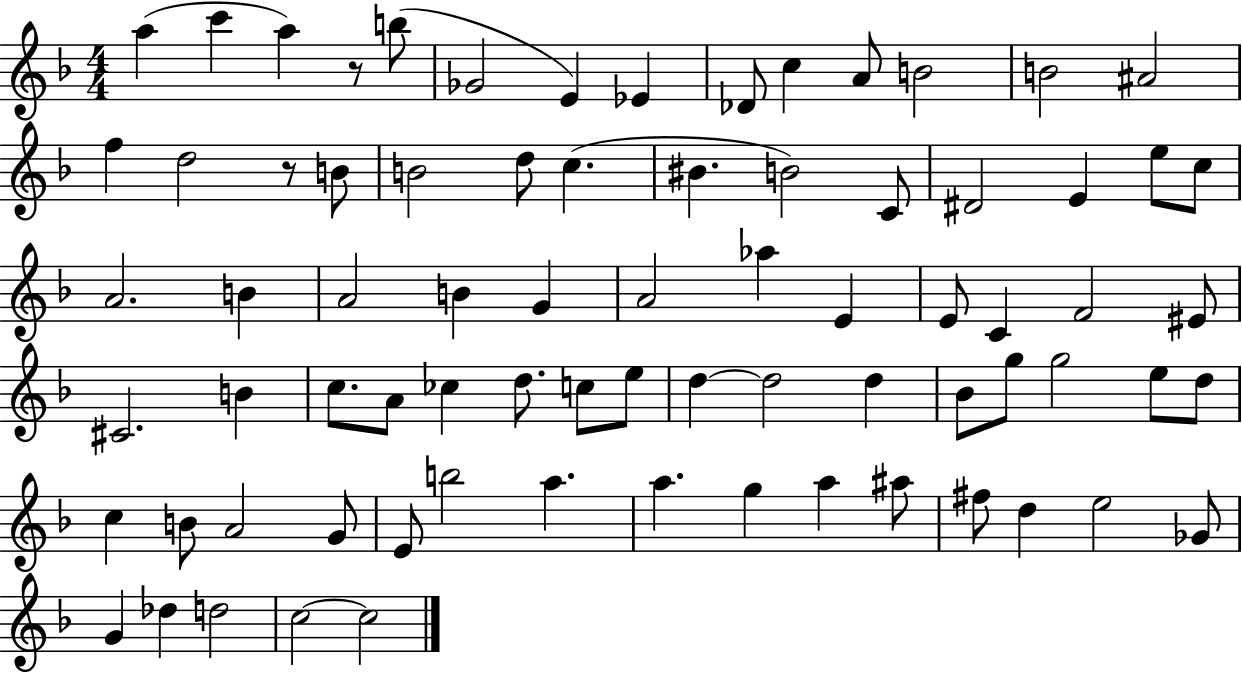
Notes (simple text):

A5/q C6/q A5/q R/e B5/e Gb4/h E4/q Eb4/q Db4/e C5/q A4/e B4/h B4/h A#4/h F5/q D5/h R/e B4/e B4/h D5/e C5/q. B#4/q. B4/h C4/e D#4/h E4/q E5/e C5/e A4/h. B4/q A4/h B4/q G4/q A4/h Ab5/q E4/q E4/e C4/q F4/h E#4/e C#4/h. B4/q C5/e. A4/e Cb5/q D5/e. C5/e E5/e D5/q D5/h D5/q Bb4/e G5/e G5/h E5/e D5/e C5/q B4/e A4/h G4/e E4/e B5/h A5/q. A5/q. G5/q A5/q A#5/e F#5/e D5/q E5/h Gb4/e G4/q Db5/q D5/h C5/h C5/h